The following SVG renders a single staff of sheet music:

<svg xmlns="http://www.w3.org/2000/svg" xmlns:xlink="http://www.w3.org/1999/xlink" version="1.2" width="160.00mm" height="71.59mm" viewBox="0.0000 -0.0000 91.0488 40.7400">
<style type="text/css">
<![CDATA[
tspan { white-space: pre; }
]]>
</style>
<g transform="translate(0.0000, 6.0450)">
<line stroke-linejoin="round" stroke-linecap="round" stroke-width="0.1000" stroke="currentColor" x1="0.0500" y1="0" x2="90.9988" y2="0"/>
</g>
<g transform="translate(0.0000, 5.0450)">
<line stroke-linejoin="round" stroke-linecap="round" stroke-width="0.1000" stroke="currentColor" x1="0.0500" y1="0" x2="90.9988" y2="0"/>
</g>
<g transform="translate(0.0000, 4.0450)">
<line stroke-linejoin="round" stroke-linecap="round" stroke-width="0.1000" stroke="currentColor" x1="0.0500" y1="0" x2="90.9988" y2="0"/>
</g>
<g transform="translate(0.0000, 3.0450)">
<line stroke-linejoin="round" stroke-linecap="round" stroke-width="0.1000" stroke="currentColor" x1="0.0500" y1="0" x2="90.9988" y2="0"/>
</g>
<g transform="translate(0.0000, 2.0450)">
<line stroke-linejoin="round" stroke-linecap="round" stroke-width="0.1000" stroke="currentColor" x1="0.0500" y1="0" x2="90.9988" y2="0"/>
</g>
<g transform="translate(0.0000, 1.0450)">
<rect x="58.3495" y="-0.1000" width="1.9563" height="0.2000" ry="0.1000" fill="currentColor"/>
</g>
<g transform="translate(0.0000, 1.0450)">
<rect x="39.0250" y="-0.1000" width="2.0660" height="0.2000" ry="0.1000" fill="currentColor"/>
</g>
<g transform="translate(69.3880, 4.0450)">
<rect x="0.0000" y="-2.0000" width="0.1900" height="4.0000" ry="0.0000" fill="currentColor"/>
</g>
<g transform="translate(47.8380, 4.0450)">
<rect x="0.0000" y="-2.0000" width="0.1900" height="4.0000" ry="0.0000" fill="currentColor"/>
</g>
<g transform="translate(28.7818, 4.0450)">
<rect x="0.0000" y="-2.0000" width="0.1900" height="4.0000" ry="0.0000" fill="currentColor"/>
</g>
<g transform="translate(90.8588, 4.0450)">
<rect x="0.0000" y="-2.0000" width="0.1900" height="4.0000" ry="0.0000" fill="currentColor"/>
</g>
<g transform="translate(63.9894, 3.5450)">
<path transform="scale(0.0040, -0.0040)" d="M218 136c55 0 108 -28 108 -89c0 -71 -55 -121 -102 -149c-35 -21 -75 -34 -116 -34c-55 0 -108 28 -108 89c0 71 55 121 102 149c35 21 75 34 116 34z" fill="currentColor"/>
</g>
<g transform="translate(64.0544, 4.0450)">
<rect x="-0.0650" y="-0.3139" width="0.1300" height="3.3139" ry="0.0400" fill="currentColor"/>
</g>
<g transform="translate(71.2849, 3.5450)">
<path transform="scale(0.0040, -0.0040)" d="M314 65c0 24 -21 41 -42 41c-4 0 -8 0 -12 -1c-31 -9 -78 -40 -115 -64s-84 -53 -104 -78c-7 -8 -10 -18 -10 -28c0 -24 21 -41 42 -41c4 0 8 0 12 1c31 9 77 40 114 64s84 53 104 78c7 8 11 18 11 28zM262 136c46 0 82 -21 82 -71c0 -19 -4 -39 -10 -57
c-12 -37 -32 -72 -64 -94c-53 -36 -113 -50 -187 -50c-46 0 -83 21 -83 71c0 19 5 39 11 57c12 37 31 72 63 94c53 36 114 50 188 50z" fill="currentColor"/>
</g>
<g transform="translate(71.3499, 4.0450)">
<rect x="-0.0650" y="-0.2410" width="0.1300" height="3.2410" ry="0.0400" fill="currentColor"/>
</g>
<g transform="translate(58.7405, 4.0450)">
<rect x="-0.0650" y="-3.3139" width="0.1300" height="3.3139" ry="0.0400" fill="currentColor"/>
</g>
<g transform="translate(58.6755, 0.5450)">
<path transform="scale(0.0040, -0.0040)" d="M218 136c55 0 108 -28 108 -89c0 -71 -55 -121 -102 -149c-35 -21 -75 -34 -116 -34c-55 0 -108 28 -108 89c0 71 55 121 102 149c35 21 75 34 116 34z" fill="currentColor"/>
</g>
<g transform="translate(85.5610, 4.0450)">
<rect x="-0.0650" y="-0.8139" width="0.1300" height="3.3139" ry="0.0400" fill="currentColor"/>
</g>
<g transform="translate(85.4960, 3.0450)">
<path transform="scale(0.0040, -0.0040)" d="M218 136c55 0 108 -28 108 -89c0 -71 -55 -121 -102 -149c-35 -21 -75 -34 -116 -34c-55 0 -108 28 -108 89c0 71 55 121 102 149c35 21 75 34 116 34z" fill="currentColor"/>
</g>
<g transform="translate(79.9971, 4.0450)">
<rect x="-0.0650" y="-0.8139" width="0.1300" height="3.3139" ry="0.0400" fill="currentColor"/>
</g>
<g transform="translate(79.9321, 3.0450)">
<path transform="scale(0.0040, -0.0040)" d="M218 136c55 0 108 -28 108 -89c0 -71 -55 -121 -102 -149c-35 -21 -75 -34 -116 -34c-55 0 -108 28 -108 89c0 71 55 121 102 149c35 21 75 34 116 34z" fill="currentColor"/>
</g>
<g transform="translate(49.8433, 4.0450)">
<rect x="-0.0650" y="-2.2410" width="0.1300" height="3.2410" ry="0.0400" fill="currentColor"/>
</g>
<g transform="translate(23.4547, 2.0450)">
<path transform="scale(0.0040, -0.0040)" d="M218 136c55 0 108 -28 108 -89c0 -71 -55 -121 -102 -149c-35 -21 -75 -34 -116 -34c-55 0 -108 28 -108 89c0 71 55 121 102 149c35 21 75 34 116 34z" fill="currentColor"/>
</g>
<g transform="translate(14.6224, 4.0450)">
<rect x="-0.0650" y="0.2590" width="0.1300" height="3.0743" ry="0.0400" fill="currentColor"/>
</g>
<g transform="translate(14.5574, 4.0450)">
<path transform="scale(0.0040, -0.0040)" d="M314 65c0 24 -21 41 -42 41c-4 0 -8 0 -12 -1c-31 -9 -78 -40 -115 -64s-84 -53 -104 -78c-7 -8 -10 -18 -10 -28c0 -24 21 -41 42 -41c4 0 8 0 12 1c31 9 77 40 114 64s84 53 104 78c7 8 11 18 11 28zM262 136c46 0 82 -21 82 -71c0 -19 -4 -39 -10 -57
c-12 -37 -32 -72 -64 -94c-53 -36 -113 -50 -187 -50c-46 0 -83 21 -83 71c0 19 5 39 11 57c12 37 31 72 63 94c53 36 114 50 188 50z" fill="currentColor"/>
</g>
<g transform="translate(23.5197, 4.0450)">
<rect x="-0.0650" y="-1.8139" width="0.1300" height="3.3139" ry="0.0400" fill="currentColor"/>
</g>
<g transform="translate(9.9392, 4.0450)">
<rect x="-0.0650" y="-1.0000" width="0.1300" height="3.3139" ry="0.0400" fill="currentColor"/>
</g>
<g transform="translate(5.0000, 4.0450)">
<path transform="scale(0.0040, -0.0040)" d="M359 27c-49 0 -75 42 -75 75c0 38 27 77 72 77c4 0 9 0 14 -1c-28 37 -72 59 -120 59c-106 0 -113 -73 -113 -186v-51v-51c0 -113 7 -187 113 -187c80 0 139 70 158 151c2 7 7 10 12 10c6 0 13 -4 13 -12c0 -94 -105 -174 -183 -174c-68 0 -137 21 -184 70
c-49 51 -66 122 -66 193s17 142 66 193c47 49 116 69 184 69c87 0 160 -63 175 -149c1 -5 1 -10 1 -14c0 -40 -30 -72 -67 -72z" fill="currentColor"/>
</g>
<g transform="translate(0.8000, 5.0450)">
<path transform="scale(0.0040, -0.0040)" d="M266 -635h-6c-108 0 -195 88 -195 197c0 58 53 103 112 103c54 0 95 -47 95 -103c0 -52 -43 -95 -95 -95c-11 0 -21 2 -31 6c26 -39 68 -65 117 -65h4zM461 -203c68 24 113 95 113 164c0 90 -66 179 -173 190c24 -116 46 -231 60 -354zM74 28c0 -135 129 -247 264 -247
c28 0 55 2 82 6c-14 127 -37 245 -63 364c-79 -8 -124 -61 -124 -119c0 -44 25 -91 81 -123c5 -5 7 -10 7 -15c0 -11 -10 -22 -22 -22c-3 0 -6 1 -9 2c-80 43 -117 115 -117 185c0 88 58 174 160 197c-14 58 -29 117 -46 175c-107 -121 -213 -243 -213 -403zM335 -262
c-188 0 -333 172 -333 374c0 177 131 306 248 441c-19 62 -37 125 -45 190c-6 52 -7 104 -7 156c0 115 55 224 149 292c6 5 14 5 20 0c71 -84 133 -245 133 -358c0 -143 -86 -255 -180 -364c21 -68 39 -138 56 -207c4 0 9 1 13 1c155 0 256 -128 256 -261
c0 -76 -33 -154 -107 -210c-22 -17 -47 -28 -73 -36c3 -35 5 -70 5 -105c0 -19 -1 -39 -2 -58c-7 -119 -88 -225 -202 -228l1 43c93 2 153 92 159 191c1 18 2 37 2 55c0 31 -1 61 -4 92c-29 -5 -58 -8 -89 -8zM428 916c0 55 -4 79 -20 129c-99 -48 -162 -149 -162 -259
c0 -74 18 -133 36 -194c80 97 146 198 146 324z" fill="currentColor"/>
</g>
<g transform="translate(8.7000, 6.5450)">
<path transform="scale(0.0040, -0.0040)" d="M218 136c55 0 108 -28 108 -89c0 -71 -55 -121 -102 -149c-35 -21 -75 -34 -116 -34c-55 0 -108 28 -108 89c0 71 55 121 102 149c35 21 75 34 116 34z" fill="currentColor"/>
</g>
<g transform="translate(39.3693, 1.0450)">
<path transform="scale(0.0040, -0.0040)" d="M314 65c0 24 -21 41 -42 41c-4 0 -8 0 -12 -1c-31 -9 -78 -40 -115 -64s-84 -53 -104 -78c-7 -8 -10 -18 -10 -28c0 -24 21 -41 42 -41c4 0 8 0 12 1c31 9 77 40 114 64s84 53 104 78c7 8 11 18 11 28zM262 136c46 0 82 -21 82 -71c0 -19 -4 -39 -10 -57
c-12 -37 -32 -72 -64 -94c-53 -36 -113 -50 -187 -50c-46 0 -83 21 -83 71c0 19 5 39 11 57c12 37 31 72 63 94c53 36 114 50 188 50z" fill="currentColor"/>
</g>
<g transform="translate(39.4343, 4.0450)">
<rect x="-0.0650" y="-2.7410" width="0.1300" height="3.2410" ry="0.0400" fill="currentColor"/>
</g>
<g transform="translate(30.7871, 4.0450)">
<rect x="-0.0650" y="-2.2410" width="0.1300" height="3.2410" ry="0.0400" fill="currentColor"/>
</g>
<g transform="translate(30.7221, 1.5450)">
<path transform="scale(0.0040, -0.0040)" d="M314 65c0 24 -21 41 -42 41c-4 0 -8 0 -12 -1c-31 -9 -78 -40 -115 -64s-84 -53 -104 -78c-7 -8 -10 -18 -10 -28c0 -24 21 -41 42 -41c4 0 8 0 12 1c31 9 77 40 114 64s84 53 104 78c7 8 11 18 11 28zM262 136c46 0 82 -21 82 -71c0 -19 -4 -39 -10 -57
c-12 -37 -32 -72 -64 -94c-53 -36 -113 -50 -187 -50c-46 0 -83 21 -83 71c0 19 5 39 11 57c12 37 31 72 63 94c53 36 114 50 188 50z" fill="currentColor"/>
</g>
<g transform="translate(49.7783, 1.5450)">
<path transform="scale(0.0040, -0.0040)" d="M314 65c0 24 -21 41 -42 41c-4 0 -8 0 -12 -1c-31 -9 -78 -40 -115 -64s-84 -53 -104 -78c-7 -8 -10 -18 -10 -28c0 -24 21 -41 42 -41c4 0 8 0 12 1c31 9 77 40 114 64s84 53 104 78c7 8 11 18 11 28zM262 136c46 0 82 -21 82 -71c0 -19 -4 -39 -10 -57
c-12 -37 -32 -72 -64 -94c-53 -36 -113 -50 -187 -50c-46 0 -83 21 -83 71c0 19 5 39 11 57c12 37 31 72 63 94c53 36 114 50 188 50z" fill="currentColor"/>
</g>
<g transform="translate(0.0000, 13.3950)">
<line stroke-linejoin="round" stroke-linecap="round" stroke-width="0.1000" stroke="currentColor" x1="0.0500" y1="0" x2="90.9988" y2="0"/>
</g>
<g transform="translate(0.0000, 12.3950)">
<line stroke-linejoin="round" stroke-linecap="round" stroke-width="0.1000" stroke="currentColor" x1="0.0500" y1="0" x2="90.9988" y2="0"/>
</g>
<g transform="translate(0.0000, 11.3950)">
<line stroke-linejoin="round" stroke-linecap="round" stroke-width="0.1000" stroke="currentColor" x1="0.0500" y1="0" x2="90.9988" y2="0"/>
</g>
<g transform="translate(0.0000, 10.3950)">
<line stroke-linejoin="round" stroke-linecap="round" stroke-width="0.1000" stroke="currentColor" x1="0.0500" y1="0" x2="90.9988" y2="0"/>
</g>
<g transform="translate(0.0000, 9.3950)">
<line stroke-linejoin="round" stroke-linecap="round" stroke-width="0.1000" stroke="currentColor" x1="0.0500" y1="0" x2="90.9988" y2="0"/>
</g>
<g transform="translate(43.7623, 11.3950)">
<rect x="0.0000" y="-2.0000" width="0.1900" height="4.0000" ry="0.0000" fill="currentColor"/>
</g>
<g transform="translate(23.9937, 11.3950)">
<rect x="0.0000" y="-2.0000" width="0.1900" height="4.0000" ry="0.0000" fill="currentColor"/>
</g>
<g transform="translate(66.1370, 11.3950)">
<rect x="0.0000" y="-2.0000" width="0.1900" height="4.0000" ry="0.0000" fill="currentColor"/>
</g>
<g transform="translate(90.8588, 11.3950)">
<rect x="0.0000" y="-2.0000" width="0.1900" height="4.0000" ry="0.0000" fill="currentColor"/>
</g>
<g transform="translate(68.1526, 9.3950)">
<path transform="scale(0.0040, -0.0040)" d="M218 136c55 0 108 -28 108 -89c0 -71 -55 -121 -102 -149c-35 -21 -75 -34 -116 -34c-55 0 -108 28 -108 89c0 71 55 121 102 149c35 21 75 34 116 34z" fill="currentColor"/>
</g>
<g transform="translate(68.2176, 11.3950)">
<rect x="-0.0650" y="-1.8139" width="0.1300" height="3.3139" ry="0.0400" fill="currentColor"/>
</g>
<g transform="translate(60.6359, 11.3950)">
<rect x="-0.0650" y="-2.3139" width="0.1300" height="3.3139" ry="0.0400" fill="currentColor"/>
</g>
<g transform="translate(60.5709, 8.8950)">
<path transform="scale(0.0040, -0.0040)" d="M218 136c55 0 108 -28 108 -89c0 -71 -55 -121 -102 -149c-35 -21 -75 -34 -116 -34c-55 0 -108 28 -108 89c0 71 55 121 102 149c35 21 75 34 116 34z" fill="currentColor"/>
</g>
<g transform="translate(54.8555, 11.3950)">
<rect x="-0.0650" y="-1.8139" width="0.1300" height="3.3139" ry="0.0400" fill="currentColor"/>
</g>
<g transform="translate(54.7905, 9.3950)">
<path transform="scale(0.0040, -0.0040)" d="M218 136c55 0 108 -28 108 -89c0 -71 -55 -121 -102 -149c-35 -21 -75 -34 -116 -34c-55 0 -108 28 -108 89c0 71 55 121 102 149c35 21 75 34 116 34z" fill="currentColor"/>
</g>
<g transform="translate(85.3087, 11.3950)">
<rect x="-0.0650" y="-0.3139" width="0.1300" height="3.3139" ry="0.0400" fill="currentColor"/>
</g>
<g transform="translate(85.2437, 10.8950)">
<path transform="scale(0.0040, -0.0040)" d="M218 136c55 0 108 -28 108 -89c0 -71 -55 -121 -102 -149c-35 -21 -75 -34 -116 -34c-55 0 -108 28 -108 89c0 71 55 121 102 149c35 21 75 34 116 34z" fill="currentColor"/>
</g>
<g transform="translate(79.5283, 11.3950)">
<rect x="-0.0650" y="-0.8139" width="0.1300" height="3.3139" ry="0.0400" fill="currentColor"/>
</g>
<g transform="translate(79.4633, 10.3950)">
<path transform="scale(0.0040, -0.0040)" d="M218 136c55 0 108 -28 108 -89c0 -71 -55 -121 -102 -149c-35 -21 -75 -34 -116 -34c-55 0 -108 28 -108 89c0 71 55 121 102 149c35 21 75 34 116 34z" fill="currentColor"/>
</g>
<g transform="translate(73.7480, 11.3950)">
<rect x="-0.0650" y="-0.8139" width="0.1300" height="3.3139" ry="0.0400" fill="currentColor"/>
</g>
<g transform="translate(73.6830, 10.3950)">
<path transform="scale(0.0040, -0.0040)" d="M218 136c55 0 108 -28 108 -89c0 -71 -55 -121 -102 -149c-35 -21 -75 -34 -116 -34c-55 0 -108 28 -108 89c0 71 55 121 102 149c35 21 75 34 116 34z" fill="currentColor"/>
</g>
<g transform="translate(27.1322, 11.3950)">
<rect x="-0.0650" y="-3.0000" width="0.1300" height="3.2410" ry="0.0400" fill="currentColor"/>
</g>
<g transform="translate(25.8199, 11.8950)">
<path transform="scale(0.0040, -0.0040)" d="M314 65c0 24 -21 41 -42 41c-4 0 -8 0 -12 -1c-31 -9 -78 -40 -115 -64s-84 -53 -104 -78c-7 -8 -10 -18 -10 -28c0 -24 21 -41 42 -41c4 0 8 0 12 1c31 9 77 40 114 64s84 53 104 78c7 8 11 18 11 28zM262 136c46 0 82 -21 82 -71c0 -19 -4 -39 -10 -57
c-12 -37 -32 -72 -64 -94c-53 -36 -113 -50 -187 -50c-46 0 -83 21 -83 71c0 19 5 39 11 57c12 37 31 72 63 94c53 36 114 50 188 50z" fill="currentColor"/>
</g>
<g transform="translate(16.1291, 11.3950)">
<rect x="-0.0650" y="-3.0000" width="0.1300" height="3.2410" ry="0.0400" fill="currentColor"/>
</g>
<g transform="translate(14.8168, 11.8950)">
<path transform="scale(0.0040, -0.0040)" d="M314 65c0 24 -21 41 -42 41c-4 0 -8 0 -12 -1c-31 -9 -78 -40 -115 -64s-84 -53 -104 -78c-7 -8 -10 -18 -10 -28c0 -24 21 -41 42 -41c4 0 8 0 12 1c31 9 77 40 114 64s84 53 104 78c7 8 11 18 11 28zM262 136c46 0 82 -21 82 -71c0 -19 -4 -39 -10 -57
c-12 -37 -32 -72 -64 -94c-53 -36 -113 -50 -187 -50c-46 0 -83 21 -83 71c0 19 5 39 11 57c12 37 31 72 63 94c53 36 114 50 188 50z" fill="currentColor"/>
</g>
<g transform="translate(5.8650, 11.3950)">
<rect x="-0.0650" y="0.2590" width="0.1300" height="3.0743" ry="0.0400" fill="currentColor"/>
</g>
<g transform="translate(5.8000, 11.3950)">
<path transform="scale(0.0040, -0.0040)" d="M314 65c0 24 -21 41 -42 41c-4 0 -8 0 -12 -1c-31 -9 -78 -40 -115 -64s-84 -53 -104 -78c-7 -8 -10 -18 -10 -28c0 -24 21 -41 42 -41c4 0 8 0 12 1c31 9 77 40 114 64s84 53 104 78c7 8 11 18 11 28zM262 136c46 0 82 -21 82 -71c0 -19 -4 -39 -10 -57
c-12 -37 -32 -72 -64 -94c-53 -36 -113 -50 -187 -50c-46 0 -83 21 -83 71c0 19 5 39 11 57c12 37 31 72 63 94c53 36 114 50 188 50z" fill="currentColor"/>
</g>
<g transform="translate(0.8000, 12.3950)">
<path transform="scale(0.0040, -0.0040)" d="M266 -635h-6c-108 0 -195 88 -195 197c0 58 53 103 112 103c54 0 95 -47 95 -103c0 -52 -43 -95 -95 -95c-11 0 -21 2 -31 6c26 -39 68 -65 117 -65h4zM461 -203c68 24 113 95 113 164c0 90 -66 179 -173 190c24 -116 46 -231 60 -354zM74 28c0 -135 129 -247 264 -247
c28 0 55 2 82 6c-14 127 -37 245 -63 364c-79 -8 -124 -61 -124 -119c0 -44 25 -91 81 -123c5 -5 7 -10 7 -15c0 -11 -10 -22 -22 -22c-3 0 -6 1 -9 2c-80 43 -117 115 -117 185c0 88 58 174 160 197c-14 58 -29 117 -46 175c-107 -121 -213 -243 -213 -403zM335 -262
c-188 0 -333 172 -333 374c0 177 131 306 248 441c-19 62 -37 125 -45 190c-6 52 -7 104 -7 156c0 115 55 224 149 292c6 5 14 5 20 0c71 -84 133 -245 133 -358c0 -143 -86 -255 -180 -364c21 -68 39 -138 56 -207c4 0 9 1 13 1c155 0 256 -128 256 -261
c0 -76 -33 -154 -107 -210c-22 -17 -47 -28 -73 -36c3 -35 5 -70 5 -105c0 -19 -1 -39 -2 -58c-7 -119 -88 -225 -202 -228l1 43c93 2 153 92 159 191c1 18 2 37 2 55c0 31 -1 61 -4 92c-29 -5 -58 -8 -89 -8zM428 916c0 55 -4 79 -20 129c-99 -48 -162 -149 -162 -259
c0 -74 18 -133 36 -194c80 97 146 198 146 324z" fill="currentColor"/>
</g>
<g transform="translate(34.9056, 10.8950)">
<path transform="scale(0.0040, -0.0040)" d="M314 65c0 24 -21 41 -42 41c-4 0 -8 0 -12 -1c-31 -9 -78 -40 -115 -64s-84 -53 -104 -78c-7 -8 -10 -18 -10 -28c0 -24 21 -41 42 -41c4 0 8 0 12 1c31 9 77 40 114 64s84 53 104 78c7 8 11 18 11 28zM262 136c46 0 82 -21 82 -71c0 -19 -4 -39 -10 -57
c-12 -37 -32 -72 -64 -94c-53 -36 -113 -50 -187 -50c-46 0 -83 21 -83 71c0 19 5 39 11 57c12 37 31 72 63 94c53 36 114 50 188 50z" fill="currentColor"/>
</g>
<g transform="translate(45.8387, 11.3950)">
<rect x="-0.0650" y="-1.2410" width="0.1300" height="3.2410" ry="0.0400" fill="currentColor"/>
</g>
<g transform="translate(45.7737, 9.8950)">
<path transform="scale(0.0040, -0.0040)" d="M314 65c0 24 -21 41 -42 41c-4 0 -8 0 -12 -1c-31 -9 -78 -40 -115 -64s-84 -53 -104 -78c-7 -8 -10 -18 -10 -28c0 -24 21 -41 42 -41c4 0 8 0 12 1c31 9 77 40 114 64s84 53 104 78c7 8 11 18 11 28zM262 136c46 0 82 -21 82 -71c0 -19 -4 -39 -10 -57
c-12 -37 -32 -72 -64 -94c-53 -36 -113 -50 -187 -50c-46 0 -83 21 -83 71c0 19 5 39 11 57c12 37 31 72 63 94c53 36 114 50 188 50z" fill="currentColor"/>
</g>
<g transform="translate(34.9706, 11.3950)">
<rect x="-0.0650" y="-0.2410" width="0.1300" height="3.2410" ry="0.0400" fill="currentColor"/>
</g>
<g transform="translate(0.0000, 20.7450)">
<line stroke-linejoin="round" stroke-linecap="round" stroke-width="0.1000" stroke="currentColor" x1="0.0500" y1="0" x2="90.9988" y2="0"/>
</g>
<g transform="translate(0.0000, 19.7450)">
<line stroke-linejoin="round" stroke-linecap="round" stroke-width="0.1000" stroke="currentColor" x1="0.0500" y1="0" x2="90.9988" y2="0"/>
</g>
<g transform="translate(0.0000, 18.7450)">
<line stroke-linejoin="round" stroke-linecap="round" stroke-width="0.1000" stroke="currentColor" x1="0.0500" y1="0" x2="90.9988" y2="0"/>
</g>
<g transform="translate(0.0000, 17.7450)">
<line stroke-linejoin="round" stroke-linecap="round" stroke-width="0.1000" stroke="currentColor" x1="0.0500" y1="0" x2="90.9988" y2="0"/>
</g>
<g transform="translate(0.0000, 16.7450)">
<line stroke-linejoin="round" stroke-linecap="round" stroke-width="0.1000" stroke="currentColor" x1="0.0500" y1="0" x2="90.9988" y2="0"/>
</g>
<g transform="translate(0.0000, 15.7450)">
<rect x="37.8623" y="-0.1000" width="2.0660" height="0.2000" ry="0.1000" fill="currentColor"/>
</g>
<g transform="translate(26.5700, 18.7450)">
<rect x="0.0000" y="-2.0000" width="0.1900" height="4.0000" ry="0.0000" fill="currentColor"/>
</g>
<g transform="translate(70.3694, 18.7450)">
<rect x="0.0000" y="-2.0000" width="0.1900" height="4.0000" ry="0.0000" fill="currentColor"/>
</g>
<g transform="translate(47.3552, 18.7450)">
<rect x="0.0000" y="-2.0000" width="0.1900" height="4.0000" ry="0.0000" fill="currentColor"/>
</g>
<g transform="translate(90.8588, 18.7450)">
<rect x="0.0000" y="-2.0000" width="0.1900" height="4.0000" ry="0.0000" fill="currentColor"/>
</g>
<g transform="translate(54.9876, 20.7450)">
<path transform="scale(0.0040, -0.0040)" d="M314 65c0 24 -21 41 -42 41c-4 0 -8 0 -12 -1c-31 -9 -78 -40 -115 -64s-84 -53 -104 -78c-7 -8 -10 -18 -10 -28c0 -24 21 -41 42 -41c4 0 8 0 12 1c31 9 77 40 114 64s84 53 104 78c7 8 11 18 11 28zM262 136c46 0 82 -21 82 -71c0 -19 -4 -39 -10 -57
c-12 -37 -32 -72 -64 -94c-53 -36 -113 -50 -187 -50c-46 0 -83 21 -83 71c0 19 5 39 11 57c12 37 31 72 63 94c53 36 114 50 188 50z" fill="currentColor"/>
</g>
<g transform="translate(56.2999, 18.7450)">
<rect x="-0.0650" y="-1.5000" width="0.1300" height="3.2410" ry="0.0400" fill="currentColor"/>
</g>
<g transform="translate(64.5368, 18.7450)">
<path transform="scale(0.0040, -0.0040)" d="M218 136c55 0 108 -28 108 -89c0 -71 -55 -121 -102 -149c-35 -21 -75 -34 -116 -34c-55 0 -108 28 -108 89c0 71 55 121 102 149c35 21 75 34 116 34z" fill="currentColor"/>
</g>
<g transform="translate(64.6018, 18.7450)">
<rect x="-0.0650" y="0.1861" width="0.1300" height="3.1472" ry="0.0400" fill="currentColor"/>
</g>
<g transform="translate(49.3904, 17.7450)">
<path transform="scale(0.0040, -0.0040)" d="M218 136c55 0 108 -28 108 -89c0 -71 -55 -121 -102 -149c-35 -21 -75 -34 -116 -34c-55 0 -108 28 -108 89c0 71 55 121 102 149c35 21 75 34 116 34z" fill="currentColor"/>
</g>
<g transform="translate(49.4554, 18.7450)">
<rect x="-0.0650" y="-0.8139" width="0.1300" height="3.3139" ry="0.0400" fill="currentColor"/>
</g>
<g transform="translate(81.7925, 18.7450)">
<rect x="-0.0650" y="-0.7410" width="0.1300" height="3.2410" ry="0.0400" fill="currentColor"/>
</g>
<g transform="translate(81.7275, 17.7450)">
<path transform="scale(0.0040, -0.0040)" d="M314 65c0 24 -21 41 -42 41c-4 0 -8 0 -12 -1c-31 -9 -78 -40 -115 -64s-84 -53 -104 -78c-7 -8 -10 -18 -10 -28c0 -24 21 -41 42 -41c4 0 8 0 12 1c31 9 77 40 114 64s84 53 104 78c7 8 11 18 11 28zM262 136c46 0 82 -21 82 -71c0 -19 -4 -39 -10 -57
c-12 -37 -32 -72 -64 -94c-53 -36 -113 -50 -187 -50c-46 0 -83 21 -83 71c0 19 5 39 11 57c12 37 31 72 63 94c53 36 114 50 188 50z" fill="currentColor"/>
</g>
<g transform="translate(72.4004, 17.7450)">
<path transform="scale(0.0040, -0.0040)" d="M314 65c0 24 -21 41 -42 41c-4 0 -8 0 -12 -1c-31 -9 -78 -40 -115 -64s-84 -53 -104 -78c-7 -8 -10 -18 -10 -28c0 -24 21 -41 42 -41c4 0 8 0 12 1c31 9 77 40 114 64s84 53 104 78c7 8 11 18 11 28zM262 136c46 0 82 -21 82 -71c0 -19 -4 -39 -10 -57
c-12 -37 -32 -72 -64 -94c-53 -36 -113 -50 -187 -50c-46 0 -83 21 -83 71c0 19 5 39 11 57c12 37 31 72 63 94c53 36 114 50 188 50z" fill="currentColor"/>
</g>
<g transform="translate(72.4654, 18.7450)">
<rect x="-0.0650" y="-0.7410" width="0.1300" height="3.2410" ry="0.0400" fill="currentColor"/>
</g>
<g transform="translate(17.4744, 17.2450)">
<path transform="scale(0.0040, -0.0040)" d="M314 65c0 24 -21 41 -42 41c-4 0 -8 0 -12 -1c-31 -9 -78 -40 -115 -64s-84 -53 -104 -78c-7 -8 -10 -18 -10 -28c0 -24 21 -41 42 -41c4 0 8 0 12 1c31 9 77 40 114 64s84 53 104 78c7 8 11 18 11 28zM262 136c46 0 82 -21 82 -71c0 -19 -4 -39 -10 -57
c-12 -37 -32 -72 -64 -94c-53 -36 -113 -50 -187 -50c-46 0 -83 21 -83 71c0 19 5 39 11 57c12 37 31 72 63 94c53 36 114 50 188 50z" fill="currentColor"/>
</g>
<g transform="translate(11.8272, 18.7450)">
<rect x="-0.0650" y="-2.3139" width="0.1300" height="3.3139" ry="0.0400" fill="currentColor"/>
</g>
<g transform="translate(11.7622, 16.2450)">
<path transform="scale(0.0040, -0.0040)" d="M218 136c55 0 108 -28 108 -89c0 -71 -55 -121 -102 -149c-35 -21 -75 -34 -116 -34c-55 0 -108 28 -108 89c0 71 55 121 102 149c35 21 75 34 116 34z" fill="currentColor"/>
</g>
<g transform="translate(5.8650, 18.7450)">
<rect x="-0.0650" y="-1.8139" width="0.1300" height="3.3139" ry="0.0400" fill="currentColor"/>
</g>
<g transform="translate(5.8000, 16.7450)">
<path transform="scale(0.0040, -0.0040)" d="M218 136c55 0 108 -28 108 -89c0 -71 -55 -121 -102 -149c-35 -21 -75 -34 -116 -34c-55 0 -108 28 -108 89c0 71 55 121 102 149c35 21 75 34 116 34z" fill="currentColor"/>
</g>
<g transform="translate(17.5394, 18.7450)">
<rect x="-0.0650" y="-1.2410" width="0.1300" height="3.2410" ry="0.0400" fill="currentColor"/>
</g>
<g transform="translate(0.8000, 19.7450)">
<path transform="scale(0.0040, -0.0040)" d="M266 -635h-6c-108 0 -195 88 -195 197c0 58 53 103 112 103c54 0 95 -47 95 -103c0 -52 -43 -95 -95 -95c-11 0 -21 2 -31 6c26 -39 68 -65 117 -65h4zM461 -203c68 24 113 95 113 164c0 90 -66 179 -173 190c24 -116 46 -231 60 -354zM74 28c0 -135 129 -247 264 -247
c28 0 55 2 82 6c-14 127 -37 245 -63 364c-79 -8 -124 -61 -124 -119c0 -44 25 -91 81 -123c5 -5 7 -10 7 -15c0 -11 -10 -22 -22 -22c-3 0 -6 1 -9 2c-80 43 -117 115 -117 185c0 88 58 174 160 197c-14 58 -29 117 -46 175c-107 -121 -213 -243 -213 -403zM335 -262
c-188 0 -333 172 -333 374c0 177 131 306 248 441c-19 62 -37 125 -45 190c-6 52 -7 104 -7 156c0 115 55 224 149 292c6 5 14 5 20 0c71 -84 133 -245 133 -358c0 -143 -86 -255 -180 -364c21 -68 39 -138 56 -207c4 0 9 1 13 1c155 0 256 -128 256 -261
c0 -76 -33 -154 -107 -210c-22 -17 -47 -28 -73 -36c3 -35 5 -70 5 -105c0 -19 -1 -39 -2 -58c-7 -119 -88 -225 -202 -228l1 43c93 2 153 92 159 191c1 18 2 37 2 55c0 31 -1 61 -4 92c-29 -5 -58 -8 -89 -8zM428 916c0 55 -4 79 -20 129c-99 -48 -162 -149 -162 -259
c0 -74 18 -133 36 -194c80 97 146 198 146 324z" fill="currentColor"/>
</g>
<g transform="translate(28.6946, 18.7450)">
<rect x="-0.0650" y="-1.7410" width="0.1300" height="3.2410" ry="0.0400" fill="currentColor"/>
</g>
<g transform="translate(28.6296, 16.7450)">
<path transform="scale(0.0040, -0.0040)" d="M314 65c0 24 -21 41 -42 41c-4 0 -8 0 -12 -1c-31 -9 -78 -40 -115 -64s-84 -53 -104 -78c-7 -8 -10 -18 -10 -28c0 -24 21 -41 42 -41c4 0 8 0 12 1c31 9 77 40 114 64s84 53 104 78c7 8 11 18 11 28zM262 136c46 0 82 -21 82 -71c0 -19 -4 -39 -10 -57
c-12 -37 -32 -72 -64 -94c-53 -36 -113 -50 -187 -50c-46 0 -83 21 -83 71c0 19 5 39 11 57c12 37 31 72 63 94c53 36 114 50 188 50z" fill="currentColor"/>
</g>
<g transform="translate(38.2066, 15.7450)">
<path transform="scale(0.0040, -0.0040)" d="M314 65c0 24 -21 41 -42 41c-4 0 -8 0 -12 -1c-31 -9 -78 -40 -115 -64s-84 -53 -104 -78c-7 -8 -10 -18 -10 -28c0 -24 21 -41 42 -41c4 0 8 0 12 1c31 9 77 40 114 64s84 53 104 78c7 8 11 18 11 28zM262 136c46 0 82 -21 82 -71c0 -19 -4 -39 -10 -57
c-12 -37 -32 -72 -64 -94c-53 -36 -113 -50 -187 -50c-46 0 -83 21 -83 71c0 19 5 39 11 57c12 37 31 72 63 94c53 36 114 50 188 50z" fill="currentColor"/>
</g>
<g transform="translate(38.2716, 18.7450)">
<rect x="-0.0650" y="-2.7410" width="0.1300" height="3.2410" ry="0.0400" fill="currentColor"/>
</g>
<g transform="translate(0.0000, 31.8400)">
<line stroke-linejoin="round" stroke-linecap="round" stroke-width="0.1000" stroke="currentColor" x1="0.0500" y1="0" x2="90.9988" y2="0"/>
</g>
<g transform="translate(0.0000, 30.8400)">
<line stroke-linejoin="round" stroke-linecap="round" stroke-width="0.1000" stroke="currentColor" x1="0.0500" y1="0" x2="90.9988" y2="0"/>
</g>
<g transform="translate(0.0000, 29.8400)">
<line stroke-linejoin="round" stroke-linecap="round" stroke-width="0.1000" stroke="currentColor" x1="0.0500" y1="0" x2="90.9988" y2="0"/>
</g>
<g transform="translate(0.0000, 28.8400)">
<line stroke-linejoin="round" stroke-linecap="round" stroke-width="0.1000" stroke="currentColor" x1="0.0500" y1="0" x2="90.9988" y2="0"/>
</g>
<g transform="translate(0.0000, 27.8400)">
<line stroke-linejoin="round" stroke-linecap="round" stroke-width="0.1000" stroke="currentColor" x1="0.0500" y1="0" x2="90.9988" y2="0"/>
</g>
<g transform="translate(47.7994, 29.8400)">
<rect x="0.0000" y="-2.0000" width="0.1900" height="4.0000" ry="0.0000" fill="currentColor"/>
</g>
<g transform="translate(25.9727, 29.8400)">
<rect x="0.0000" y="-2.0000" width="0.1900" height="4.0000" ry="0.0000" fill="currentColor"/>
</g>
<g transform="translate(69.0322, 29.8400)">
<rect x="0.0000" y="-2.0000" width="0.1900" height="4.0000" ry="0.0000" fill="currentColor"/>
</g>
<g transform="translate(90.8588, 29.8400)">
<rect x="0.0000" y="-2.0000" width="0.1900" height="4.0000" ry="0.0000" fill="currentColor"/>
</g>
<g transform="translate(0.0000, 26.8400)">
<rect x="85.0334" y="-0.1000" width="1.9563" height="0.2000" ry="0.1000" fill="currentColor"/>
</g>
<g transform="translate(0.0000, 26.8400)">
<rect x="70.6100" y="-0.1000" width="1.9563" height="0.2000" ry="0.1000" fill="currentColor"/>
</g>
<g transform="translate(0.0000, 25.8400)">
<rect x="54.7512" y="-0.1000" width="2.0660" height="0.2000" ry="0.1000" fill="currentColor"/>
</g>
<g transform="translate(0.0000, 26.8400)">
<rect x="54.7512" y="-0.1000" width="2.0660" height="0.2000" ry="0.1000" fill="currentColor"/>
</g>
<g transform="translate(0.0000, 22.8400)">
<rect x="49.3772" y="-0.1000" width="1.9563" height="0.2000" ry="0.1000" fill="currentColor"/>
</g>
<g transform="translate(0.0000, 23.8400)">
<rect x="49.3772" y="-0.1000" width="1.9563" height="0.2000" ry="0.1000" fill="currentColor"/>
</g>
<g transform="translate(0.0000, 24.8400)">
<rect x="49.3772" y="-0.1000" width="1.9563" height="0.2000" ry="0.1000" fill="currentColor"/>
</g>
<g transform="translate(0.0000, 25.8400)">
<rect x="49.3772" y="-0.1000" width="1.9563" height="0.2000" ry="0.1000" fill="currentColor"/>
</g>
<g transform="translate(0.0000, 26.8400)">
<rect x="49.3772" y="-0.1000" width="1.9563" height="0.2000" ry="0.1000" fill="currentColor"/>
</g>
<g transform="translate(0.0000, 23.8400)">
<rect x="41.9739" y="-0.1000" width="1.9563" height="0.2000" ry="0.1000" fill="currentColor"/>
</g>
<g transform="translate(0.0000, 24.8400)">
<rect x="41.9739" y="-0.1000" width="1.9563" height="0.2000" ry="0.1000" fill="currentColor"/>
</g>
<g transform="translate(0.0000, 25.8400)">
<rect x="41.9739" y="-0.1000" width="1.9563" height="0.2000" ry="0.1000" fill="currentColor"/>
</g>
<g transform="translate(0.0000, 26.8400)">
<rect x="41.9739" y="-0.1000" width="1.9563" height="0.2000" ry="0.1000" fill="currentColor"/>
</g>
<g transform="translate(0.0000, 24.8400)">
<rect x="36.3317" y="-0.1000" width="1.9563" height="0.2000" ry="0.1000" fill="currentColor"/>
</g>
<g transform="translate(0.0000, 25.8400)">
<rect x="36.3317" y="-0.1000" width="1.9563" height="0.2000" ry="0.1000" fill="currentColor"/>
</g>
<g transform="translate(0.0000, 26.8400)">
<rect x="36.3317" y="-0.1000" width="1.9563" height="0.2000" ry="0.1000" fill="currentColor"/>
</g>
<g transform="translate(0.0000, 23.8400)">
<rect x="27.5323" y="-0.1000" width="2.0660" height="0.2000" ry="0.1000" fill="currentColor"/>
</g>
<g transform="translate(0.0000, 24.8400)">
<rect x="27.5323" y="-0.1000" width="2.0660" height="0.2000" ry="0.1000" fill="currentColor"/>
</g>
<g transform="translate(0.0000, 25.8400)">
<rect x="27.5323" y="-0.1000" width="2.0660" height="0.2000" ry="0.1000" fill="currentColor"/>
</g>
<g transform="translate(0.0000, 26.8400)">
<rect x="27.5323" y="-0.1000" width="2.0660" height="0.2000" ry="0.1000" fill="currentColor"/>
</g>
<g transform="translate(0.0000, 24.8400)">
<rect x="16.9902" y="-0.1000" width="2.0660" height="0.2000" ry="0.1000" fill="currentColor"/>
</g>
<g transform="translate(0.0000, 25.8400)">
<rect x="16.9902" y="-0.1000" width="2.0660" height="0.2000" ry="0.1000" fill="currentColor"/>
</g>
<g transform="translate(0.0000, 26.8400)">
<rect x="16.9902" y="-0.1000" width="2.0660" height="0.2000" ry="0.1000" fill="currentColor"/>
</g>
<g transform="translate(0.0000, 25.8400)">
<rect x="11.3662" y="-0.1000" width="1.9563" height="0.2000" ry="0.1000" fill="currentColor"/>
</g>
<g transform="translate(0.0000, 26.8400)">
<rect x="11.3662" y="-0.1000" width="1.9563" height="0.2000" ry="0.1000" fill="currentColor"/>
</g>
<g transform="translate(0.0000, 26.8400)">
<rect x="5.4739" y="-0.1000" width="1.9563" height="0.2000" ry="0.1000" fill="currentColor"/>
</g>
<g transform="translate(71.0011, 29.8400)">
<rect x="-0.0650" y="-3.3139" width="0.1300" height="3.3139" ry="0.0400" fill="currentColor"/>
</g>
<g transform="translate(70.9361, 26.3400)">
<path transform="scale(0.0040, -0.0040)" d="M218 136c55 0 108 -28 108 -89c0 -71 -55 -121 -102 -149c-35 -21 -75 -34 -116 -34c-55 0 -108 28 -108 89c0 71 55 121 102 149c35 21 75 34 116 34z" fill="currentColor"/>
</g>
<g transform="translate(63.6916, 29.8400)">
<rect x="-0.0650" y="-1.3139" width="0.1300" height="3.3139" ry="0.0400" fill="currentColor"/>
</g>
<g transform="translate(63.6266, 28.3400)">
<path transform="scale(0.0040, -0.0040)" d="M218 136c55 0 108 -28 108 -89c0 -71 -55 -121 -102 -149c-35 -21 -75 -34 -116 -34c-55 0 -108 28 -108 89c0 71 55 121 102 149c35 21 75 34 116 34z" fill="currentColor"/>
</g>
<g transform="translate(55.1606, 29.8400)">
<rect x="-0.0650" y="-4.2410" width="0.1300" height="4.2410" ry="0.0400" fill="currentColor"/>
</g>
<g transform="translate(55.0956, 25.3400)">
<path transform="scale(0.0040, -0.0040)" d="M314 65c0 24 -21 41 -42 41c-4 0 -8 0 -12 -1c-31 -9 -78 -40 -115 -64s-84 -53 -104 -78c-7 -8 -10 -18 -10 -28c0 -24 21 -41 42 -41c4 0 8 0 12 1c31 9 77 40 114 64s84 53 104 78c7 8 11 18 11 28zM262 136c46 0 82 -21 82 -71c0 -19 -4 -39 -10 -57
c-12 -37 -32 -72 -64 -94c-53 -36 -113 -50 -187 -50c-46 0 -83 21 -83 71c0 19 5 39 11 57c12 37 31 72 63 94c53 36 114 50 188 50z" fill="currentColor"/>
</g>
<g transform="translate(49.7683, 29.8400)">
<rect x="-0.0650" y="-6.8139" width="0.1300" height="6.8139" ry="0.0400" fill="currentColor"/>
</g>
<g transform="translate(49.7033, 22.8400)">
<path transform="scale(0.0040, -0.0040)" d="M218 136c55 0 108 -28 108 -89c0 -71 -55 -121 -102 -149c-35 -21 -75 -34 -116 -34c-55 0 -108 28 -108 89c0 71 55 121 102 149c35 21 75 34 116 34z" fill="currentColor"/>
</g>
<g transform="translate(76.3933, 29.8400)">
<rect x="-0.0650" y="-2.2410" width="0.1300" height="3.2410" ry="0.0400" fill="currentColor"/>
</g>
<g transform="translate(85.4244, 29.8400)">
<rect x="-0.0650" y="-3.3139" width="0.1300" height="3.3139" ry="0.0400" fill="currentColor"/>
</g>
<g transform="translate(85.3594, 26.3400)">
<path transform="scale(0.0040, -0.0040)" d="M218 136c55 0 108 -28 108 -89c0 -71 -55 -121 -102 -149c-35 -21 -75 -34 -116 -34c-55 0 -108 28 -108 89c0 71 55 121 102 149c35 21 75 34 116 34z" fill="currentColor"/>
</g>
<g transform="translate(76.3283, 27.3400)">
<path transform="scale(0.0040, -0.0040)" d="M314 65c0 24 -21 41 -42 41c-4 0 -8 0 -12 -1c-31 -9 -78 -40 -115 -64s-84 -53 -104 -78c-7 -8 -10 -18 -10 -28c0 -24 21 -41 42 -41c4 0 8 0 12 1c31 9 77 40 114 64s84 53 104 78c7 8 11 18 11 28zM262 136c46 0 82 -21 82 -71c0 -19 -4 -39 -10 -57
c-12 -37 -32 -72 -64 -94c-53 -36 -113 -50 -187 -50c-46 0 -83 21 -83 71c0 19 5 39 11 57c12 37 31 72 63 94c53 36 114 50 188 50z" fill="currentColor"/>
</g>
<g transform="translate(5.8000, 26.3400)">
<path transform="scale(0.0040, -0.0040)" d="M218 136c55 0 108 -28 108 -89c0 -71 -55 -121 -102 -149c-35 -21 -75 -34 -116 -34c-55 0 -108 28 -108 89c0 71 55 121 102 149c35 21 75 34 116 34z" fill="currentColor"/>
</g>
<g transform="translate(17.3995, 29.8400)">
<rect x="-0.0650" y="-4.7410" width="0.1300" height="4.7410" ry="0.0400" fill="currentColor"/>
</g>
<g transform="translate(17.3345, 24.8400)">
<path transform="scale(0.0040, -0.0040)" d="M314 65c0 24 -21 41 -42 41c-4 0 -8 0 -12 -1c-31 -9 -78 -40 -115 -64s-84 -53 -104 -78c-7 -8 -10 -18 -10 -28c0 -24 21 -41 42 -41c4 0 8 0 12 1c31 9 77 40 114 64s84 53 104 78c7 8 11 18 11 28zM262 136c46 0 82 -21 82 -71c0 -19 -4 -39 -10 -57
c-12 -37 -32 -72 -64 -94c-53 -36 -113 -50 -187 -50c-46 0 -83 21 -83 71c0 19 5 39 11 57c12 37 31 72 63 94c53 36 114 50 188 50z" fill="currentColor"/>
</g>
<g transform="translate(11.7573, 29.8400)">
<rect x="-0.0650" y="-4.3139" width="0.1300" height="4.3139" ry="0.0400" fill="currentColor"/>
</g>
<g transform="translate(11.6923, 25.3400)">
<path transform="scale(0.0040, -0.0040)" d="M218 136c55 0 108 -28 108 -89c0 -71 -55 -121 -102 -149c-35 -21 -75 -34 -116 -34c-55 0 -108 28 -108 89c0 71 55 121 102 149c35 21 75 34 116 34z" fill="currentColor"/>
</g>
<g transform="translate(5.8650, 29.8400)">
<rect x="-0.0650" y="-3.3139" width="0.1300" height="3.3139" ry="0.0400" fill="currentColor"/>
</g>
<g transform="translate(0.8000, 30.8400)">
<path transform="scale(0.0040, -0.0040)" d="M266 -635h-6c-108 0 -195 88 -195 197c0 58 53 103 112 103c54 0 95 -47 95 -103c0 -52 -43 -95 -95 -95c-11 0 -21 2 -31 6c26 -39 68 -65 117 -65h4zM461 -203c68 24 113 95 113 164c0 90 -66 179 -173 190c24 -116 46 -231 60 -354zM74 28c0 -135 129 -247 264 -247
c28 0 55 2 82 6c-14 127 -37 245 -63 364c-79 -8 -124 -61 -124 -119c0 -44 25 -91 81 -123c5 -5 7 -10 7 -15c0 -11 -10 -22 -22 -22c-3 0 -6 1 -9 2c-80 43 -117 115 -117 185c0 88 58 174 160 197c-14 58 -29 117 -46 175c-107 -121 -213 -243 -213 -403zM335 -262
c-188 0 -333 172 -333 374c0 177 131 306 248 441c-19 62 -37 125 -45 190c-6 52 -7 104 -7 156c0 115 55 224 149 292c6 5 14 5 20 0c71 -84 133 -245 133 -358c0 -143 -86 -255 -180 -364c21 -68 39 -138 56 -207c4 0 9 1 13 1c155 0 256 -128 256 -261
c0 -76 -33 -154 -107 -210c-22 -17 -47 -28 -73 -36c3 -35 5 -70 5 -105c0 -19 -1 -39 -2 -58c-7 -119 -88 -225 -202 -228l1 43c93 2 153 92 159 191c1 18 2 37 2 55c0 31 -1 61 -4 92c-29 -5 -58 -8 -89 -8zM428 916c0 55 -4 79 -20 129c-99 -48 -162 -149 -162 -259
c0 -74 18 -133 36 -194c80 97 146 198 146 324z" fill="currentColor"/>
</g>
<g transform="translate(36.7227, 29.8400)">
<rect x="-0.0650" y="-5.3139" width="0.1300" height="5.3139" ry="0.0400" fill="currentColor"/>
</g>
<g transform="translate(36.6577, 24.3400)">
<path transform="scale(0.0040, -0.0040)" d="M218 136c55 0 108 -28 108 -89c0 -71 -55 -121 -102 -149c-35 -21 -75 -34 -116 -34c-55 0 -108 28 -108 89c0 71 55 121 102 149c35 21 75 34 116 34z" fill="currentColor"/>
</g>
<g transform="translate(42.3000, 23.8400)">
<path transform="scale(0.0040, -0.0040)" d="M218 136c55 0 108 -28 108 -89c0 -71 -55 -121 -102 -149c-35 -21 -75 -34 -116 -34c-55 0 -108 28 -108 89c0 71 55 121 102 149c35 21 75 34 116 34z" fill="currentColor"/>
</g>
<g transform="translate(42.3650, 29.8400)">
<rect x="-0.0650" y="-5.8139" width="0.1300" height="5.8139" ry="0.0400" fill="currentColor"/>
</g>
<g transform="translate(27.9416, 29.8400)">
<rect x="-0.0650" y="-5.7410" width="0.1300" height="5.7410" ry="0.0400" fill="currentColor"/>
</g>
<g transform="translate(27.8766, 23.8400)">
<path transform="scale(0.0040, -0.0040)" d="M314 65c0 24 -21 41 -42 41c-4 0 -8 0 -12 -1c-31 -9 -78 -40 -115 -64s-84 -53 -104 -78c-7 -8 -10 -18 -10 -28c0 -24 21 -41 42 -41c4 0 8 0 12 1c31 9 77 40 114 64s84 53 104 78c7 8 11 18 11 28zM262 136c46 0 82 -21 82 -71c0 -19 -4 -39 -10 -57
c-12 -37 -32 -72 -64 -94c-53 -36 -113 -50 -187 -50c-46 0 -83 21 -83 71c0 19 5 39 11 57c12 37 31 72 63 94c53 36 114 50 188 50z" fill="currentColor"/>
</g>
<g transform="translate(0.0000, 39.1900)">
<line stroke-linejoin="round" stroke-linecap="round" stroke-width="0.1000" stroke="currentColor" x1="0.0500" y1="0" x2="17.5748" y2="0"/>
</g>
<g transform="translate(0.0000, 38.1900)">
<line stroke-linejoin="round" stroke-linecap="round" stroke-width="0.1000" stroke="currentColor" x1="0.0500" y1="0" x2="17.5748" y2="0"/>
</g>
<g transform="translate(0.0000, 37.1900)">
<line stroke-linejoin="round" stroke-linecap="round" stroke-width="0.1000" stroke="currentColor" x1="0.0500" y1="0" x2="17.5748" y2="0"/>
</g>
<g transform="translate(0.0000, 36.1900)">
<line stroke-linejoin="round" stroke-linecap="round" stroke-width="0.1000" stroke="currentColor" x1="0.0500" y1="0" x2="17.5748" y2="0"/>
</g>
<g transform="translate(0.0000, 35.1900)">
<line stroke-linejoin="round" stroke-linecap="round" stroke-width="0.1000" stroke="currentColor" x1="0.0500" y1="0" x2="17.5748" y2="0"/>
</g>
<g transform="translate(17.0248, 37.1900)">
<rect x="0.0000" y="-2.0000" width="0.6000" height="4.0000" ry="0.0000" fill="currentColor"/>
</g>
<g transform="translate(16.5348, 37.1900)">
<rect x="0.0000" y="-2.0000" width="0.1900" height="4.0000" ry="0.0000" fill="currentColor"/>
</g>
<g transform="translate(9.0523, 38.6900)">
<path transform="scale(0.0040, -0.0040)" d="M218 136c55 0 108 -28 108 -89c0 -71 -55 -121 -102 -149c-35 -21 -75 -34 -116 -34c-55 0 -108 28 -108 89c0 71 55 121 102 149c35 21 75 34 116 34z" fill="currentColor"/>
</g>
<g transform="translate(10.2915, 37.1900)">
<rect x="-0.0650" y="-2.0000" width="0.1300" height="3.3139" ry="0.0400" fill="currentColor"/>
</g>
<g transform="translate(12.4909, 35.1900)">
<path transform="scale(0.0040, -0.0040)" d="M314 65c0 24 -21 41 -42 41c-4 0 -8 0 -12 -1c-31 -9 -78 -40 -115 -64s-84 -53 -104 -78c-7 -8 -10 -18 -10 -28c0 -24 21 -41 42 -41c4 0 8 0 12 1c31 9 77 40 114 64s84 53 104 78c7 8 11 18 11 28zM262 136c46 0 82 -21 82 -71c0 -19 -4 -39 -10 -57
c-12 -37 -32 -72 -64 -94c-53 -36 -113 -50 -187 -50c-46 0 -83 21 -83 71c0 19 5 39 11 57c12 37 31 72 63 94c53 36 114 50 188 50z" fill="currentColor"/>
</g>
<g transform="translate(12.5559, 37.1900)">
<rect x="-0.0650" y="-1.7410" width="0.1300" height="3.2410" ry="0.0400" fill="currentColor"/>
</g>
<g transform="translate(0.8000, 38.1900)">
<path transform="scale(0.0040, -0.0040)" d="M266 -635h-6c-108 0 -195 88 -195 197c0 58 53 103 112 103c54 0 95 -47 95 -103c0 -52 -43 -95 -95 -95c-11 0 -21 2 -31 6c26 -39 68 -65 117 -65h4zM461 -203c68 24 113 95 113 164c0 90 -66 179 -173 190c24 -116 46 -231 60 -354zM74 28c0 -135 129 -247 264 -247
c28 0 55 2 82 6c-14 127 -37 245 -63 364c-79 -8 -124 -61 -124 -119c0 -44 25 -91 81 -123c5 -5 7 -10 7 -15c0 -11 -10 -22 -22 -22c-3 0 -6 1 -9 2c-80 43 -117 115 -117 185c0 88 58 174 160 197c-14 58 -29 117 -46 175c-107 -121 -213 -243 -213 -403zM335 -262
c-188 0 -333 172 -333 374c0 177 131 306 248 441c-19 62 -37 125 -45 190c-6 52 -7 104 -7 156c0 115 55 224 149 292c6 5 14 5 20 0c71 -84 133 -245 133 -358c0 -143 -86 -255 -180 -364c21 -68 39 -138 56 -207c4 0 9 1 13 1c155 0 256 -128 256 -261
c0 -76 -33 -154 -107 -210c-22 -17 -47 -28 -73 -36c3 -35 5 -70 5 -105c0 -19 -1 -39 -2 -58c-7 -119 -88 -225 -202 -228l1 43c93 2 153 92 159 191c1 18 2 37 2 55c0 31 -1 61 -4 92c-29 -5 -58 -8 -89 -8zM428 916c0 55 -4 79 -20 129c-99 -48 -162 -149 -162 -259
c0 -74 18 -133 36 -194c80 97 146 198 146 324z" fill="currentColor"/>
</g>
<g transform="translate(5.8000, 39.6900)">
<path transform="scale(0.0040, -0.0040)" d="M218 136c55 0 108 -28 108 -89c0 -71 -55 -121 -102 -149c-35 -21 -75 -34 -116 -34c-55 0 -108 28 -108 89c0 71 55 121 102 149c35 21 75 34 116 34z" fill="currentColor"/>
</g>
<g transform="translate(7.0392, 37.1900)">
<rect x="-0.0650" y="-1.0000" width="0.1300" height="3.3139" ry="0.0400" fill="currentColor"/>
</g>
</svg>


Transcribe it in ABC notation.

X:1
T:
M:C
L:1/8
K:C
D2 B4 f2 | g4 a4 | g4 b2 c2 | c4 d2 d2 |
B4 A4 | A4 c4 | e4 f2 g2 | f2 d2 d2 c2 |
f2 g2 e4 | f4 a4 | d2 E4 B2 | d4 d4 |
b2 d'2 e'4 | g'4 f'2 g'2 | b'2 d'4 e2 | b2 g4 b2 |
D2 F2 f4 |]